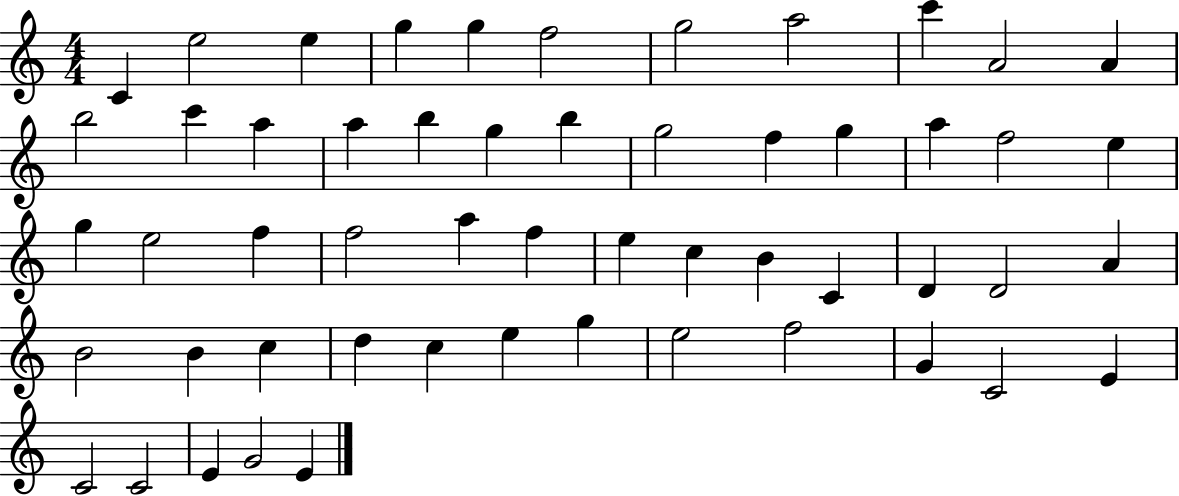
C4/q E5/h E5/q G5/q G5/q F5/h G5/h A5/h C6/q A4/h A4/q B5/h C6/q A5/q A5/q B5/q G5/q B5/q G5/h F5/q G5/q A5/q F5/h E5/q G5/q E5/h F5/q F5/h A5/q F5/q E5/q C5/q B4/q C4/q D4/q D4/h A4/q B4/h B4/q C5/q D5/q C5/q E5/q G5/q E5/h F5/h G4/q C4/h E4/q C4/h C4/h E4/q G4/h E4/q